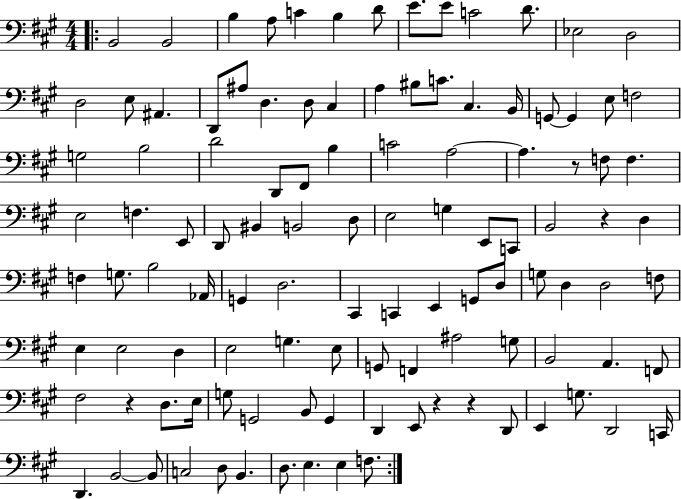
X:1
T:
M:4/4
L:1/8
K:A clef=bass
|: B,,4 B,,4 | B,2 A, =C2 B,2 D | E3/2 E =C4 D3/2 | _E,4 D,4 |
D,4 E, ^A,,3 | D,, ^A, D,3 D, C,2 | A,2 ^B, =C3/2 ^C,3 =B,,/2 | =G,,- =G,,2 E, =F,4 |
=G,4 B,4 | D4 D,, F,, B,2 | =C4 A,4- | A,3 z =F, =F,3 |
E,4 =F,3 E,, | D,, ^B,,2 =B,,4 D, | E,4 =G,2 E,, =C,, | B,,4 z2 D,2 |
=F,2 =G,3/2 B,4 _A,,/2 | =G,,2 D,6 | C,,2 =C,,2 E,,2 =G,, D, | =G, D,2 D,4 =F, |
E,2 E,4 D,2 | E,4 =G,3 E, | =G,, =F,,2 ^A,4 =G, | B,,4 A,,3 =F,, |
F,4 z2 D,3/2 E,/2 | =G, =G,,4 B,, =G,,2 | D,,2 E,, z2 z2 D,, | E,,2 =G,3/2 D,,4 =C,,/2 |
D,,3 B,,4- B,, | =C,4 D, B,,3 | D,3/2 E,3 E,2 =F,3/2 :|